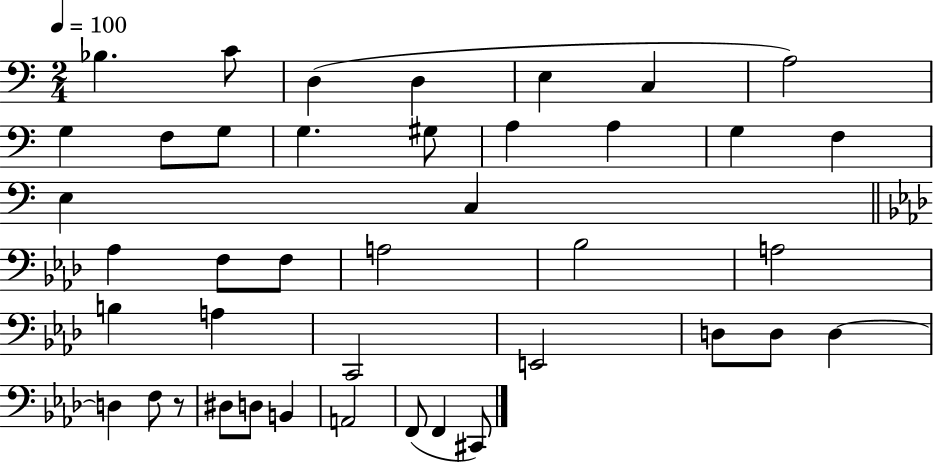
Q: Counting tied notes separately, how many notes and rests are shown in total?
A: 41